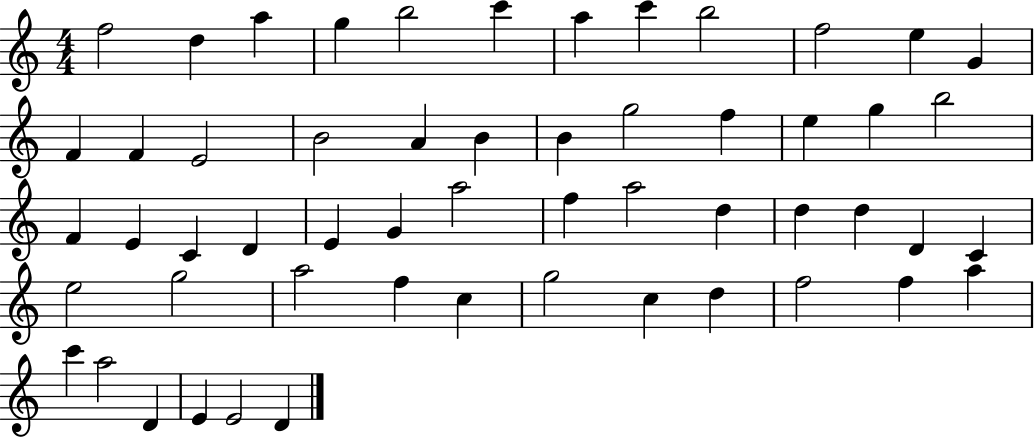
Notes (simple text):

F5/h D5/q A5/q G5/q B5/h C6/q A5/q C6/q B5/h F5/h E5/q G4/q F4/q F4/q E4/h B4/h A4/q B4/q B4/q G5/h F5/q E5/q G5/q B5/h F4/q E4/q C4/q D4/q E4/q G4/q A5/h F5/q A5/h D5/q D5/q D5/q D4/q C4/q E5/h G5/h A5/h F5/q C5/q G5/h C5/q D5/q F5/h F5/q A5/q C6/q A5/h D4/q E4/q E4/h D4/q